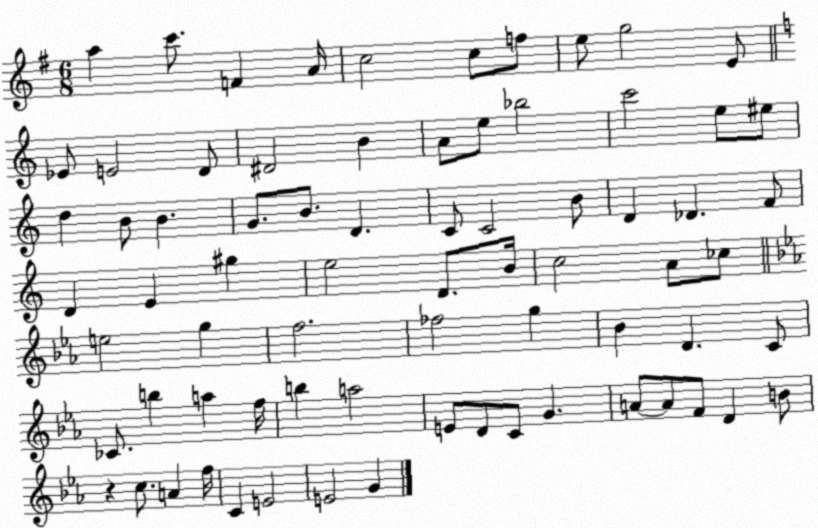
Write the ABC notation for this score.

X:1
T:
M:6/8
L:1/8
K:G
a2 c'3/2 =F2 A/2 | c4 c =f | e g4 E ||
K:C
_E =E4 D | ^D4 B2 | A e _b4 | c'4 e ^e |
d2 B B3 | G3/2 B3/2 D3 | C C4 B | D2 _D3 F |
D2 E2 ^g2 | e4 D3/2 B/2 | c4 A _c ||
K:Eb
=e4 g2 | f6 | _f4 g2 | B2 D3 C |
_C3/2 =b2 =a2 f/2 | =b2 =a4 | =E D C G3 | =A- =A F D2 =B |
z2 c3/2 =A2 f/2 | C2 =E4 | =E4 G2 |]